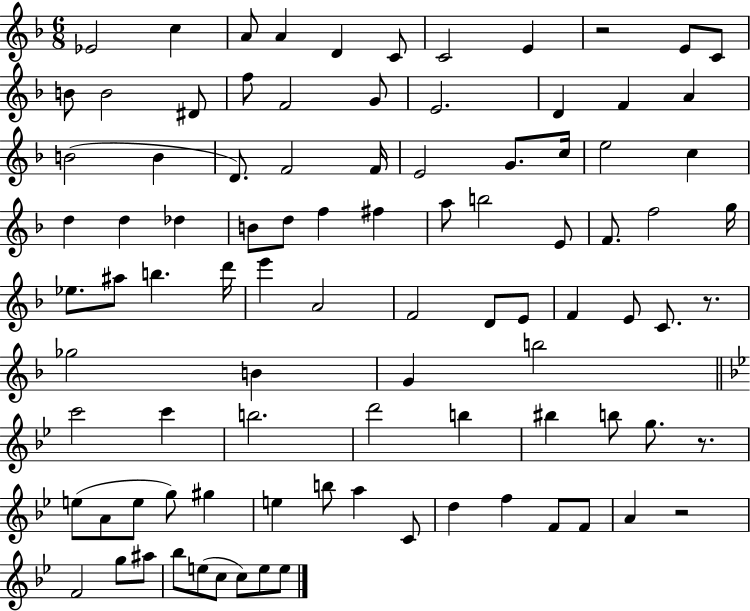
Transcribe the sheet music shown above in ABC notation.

X:1
T:
M:6/8
L:1/8
K:F
_E4 c2 | A A2 D2 C | C4 E2 | z4 E C |
=B =B4 ^D | f F4 G | E6 | D2 F2 A2 |
(=B4 =B2 | D3/2) F4 F/2 | E4 G3/2 c/2 | e4 c2 |
d2 d2 _d2 | =B d f2 ^f2 | a =b4 E | F3/2 f4 g/2 |
_e3/2 ^a =b3 d'/2 | e'2 A4 | F4 D E | F2 E C3/2 z3/2 |
_g4 =B2 | G2 =b4 ||
K:Bb
c'4 c'2 | =b6 | d'4 =b2 | ^b2 =b g3/2 z3/2 |
(=e A =e g) ^g2 | =e2 =b a2 C | d2 f2 F F | A2 z4 |
F4 g ^a | b (=e c c) =e =e |]